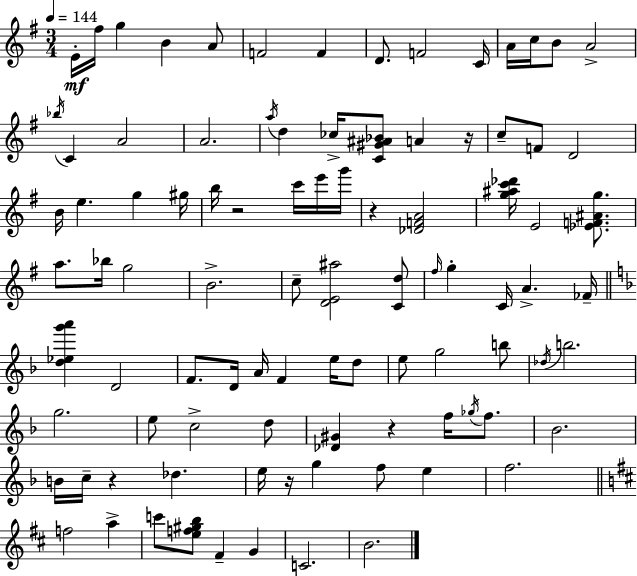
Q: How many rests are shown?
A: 6